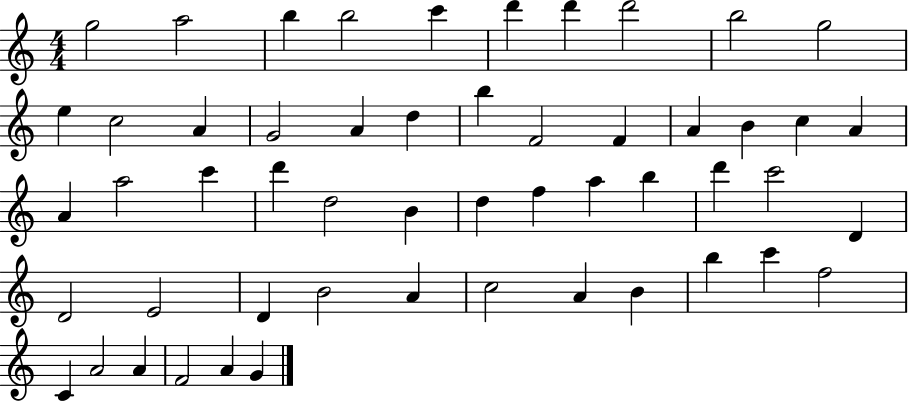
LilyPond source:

{
  \clef treble
  \numericTimeSignature
  \time 4/4
  \key c \major
  g''2 a''2 | b''4 b''2 c'''4 | d'''4 d'''4 d'''2 | b''2 g''2 | \break e''4 c''2 a'4 | g'2 a'4 d''4 | b''4 f'2 f'4 | a'4 b'4 c''4 a'4 | \break a'4 a''2 c'''4 | d'''4 d''2 b'4 | d''4 f''4 a''4 b''4 | d'''4 c'''2 d'4 | \break d'2 e'2 | d'4 b'2 a'4 | c''2 a'4 b'4 | b''4 c'''4 f''2 | \break c'4 a'2 a'4 | f'2 a'4 g'4 | \bar "|."
}